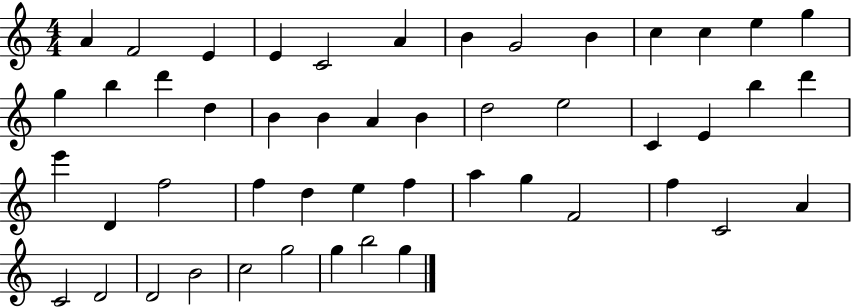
{
  \clef treble
  \numericTimeSignature
  \time 4/4
  \key c \major
  a'4 f'2 e'4 | e'4 c'2 a'4 | b'4 g'2 b'4 | c''4 c''4 e''4 g''4 | \break g''4 b''4 d'''4 d''4 | b'4 b'4 a'4 b'4 | d''2 e''2 | c'4 e'4 b''4 d'''4 | \break e'''4 d'4 f''2 | f''4 d''4 e''4 f''4 | a''4 g''4 f'2 | f''4 c'2 a'4 | \break c'2 d'2 | d'2 b'2 | c''2 g''2 | g''4 b''2 g''4 | \break \bar "|."
}